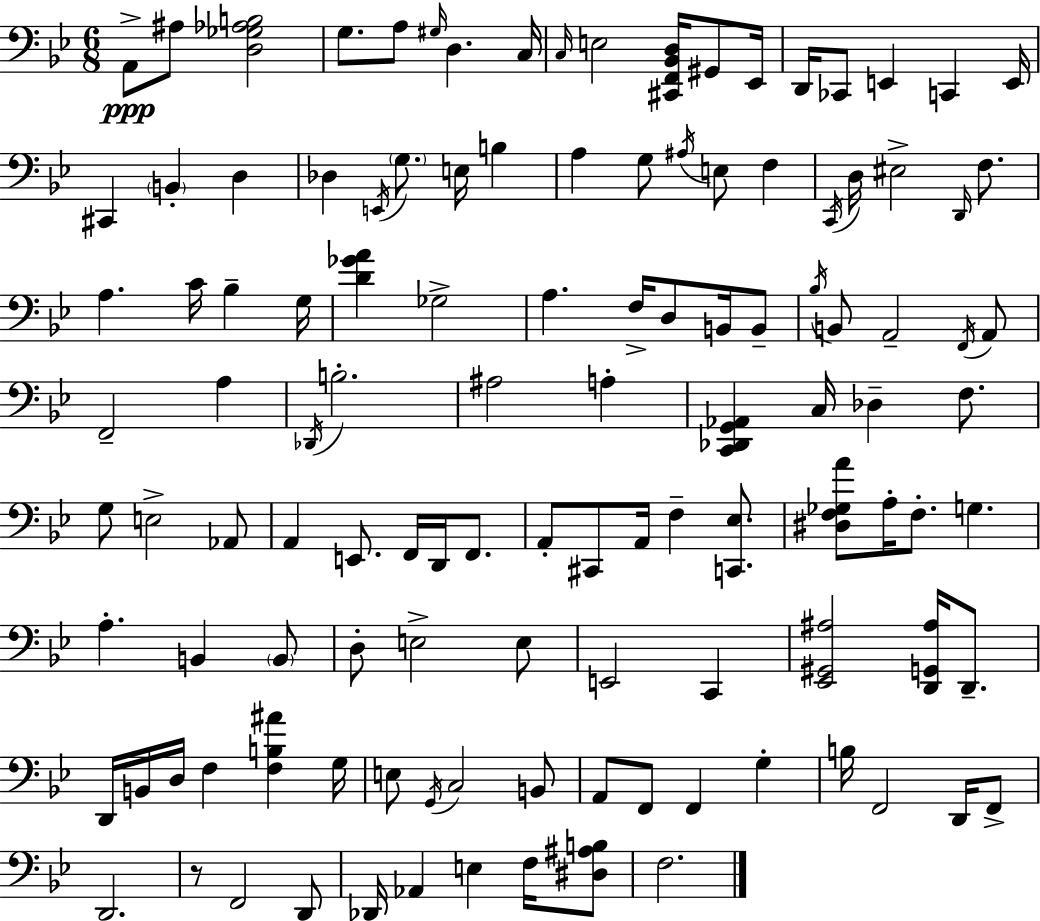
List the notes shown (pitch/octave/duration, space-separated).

A2/e A#3/e [D3,Gb3,Ab3,B3]/h G3/e. A3/e {G#3/s} D3/q. C3/s {C3/s} E3/h [C#2,F2,Bb2,D3]/s G#2/e Eb2/s D2/s Cb2/e E2/q C2/q E2/s C#2/q B2/q D3/q Db3/q {E2/s} G3/e. E3/s B3/q A3/q G3/e {A#3/s} E3/e F3/q {C2/s} D3/s E#3/h {D2/s} F3/e. A3/q. C4/s Bb3/q G3/s [D4,Gb4,A4]/q Gb3/h A3/q. F3/s D3/e B2/s B2/e {Bb3/s} B2/e A2/h {F2/s} A2/e F2/h A3/q {Db2/s} B3/h. A#3/h A3/q [C2,Db2,G2,Ab2]/q C3/s Db3/q F3/e. G3/e E3/h Ab2/e A2/q E2/e. F2/s D2/s F2/e. A2/e C#2/e A2/s F3/q [C2,Eb3]/e. [D#3,F3,Gb3,A4]/e A3/s F3/e. G3/q. A3/q. B2/q B2/e D3/e E3/h E3/e E2/h C2/q [Eb2,G#2,A#3]/h [D2,G2,A#3]/s D2/e. D2/s B2/s D3/s F3/q [F3,B3,A#4]/q G3/s E3/e {G2/s} C3/h B2/e A2/e F2/e F2/q G3/q B3/s F2/h D2/s F2/e D2/h. R/e F2/h D2/e Db2/s Ab2/q E3/q F3/s [D#3,A#3,B3]/e F3/h.